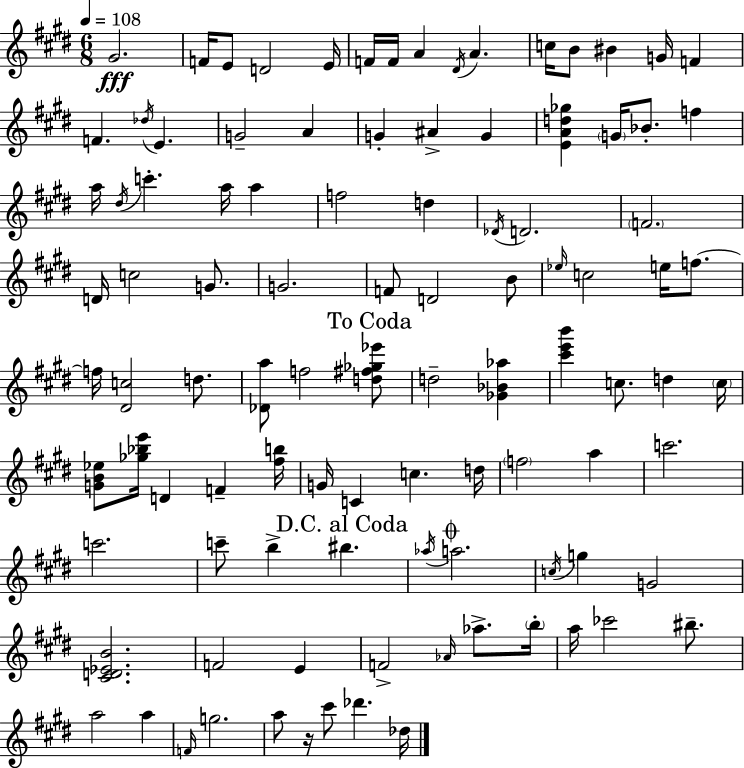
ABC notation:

X:1
T:
M:6/8
L:1/8
Q:1/4=108
K:E
!fff!G6 | =F/2 E =D4 E/2 | =F/2 =F/2 A2 {/D/2} A3 | =c/2 B ^B2 =G/2 =F2 |
=F3 {/_d/2} E3 | !tenuto!=G4 A2 | .=G2 !accent!^A2 =G2 | [EA=d_g]2 =G/2 ._B3/2 =f2 |
a/2 {/d/2} .=c'3 a/2 a2 | =f4 =d2 | {/_D/2} =D6 | =F6 |
=D/2 =c4 =G3/2 | =G6 | =F =D4 B | {_e/2} =c4 =e/2 =f3/2- |
=f/2 [D=c]4 =d3/2 | [_Da] =f4 [=d^f_g_e'] "^To Coda"| !tenuto!=d4 [_G_B_a]2 | [c'e'b']2 =c3/2 =d2 =c/2 |
[=GB_e] [_g_b=e']/2 =D2 !tenuto!=F2 [^f=b]/2 | =G/2 =C2 =c3 =d/2 | =f4 a2 | =c'6 |
=c'6 | !tenuto!=c' !accent!b2 ^b3 "^D.C. al Coda"| {/_a/2} !coda!=a6 | {/=c/2} =g2 =G4 |
[C=D_EB]6 | =F4 E2 | !accent!=F4 {_A/2} !accent!_a3/2 .b/2 | a/2 _c'4 !tenuto!^b3/2 |
a4 a2 | {=F/2} =g6 | a z/2 c' _d'3 _d/2 |]